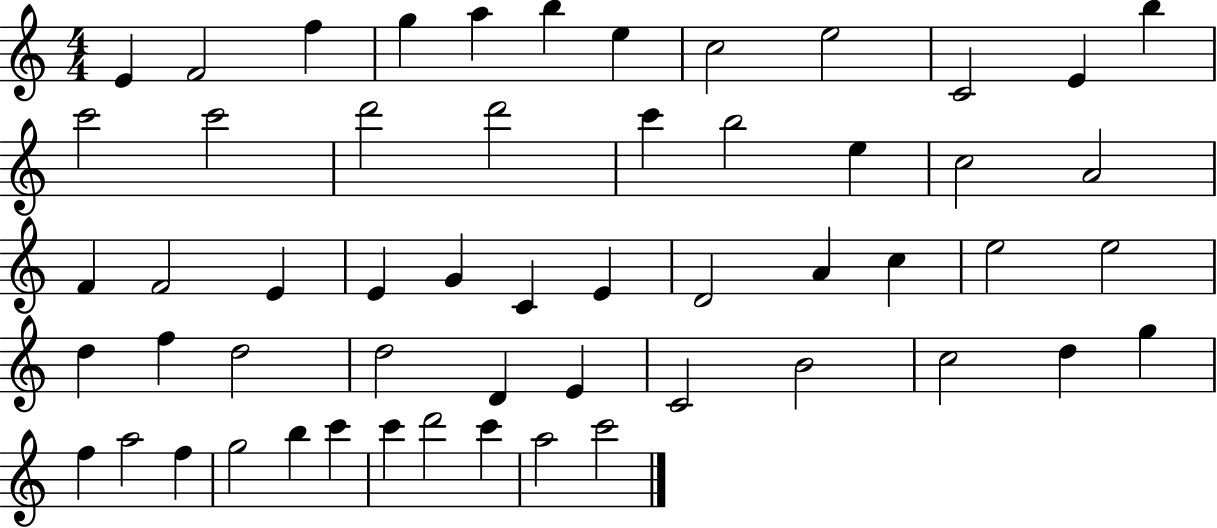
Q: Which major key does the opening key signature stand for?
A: C major